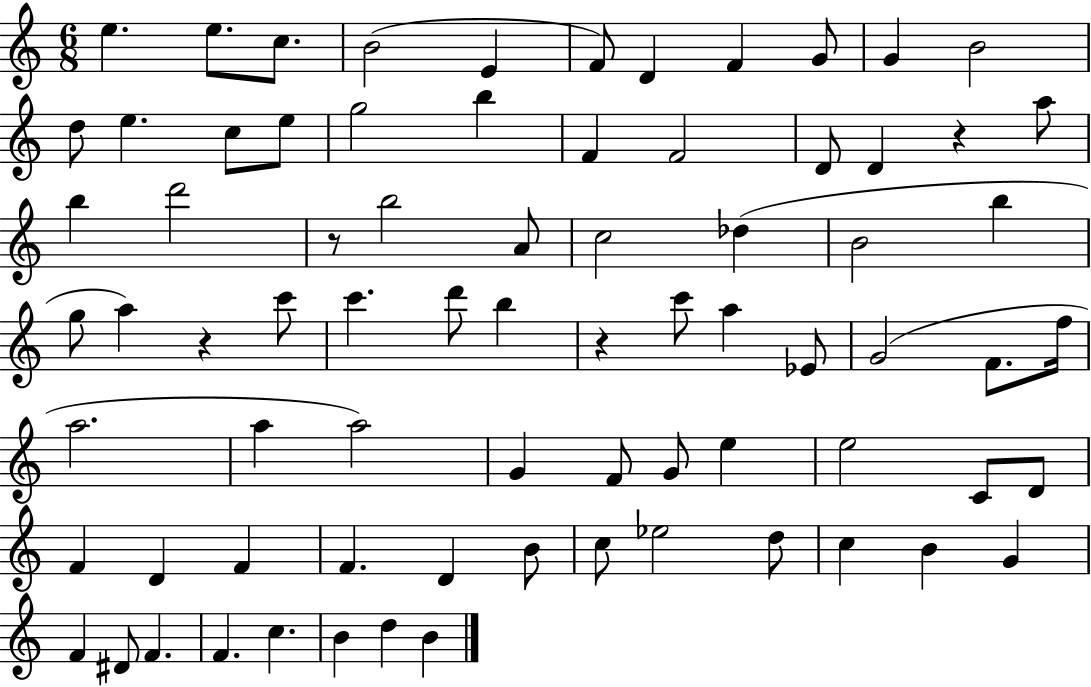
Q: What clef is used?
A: treble